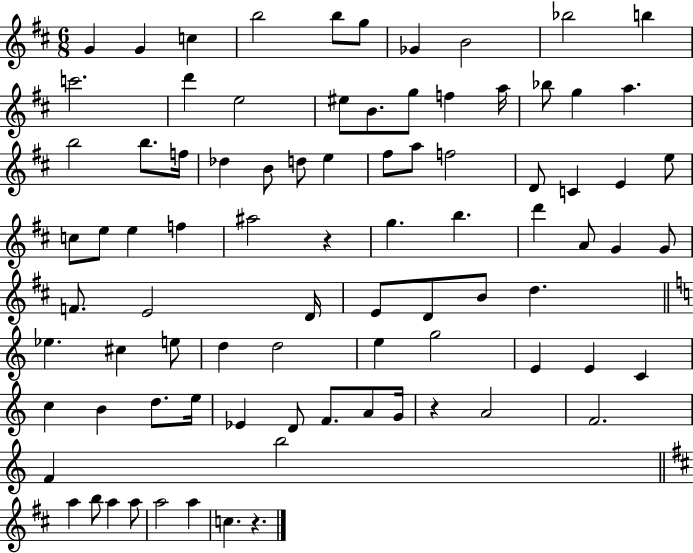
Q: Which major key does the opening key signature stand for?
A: D major